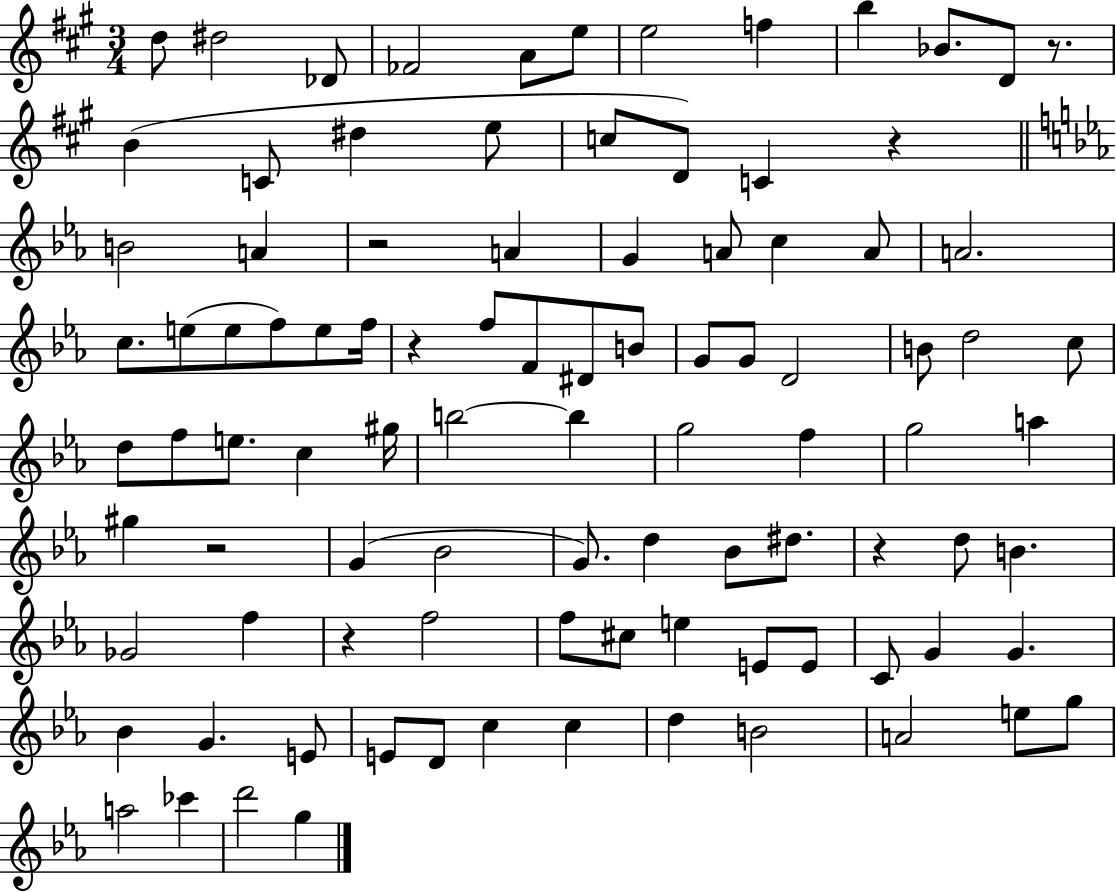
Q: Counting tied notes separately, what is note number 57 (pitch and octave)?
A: G4